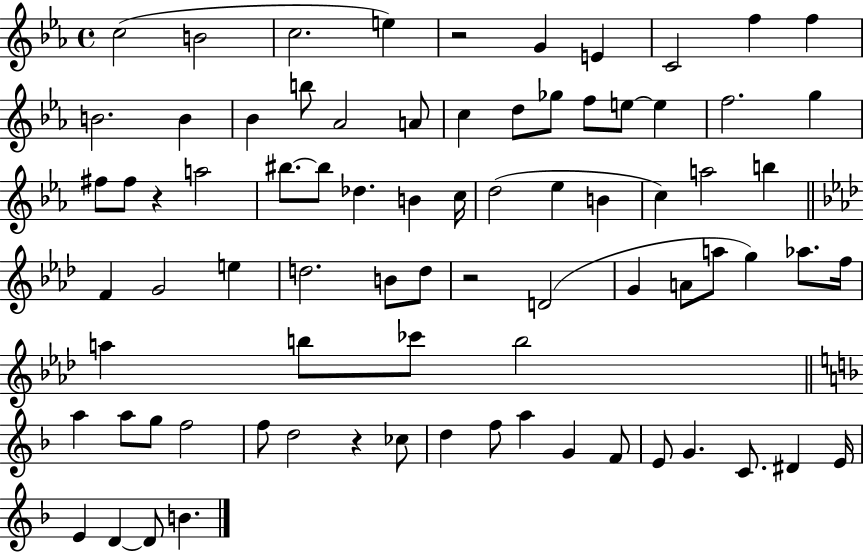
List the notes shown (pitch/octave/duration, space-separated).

C5/h B4/h C5/h. E5/q R/h G4/q E4/q C4/h F5/q F5/q B4/h. B4/q Bb4/q B5/e Ab4/h A4/e C5/q D5/e Gb5/e F5/e E5/e E5/q F5/h. G5/q F#5/e F#5/e R/q A5/h B#5/e. B#5/e Db5/q. B4/q C5/s D5/h Eb5/q B4/q C5/q A5/h B5/q F4/q G4/h E5/q D5/h. B4/e D5/e R/h D4/h G4/q A4/e A5/e G5/q Ab5/e. F5/s A5/q B5/e Cb6/e B5/h A5/q A5/e G5/e F5/h F5/e D5/h R/q Cb5/e D5/q F5/e A5/q G4/q F4/e E4/e G4/q. C4/e. D#4/q E4/s E4/q D4/q D4/e B4/q.